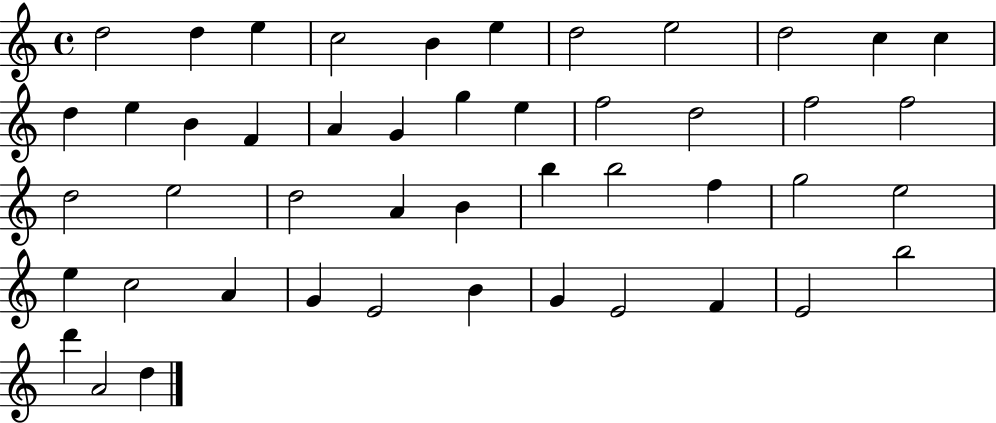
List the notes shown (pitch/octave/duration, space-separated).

D5/h D5/q E5/q C5/h B4/q E5/q D5/h E5/h D5/h C5/q C5/q D5/q E5/q B4/q F4/q A4/q G4/q G5/q E5/q F5/h D5/h F5/h F5/h D5/h E5/h D5/h A4/q B4/q B5/q B5/h F5/q G5/h E5/h E5/q C5/h A4/q G4/q E4/h B4/q G4/q E4/h F4/q E4/h B5/h D6/q A4/h D5/q